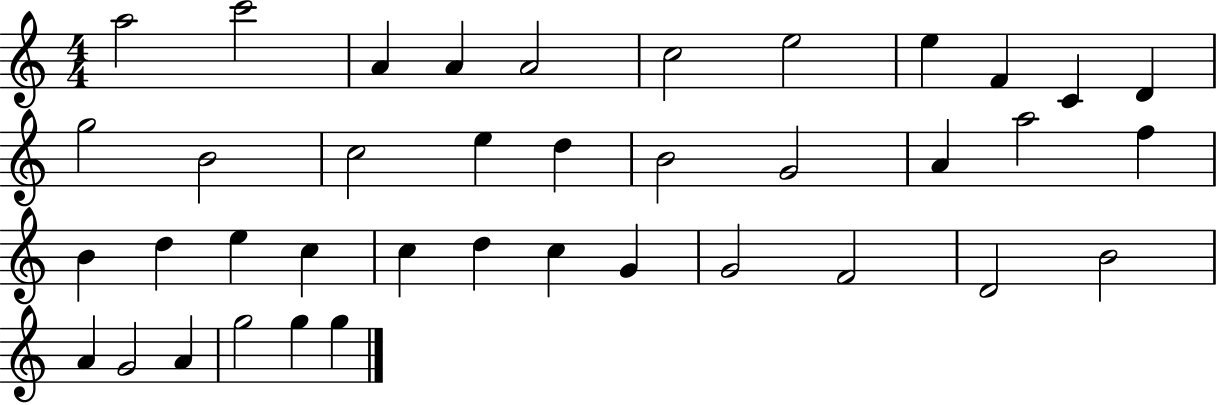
X:1
T:
M:4/4
L:1/8
K:C
a4 c'4 | A2 A2 A4 | c4 e4 | e2 F2 C2 D2 |
g4 B4 | c4 e2 d2 | B4 G4 | A2 a4 f2 |
B2 d2 e2 c2 | c2 d2 c2 G2 | G4 F4 | D4 B4 |
A2 G4 A2 | g4 g2 g2 |]